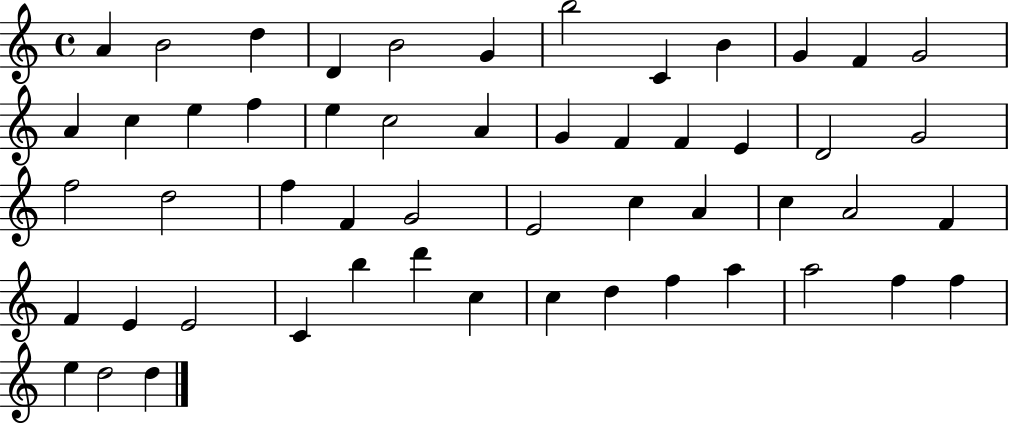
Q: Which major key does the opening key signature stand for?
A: C major